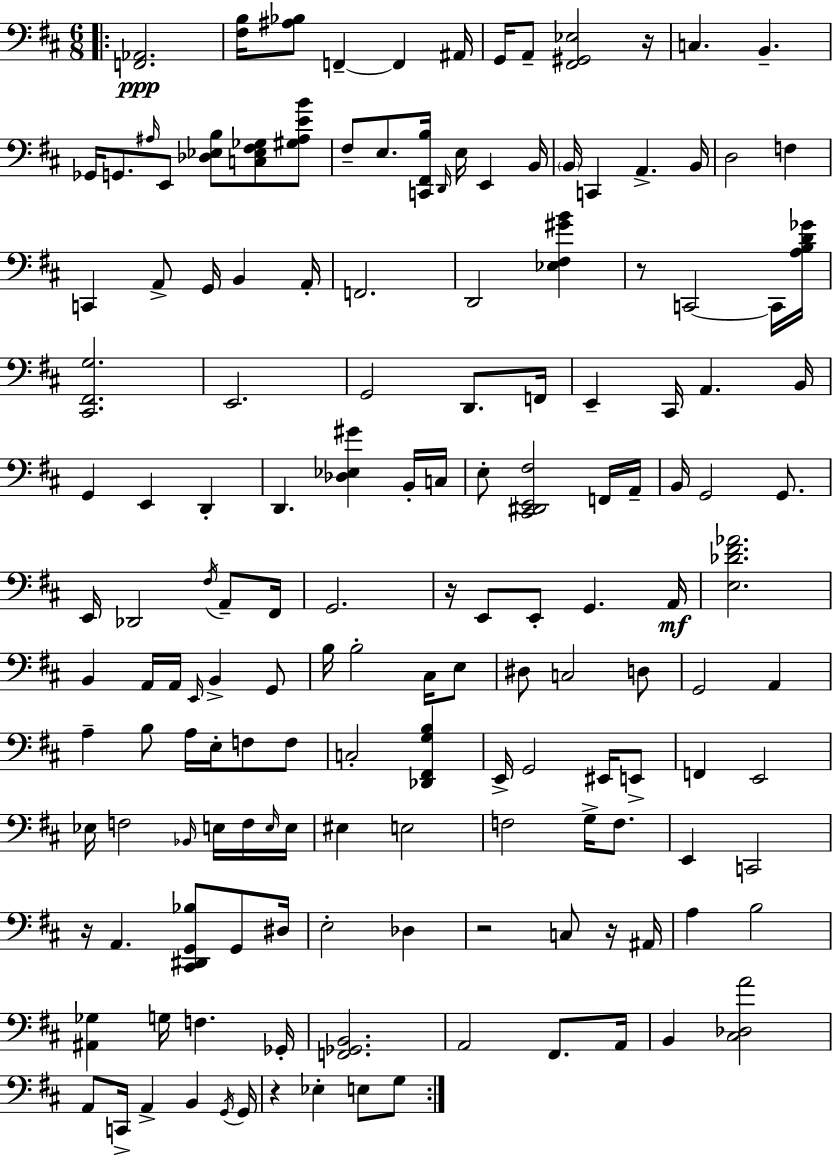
{
  \clef bass
  \numericTimeSignature
  \time 6/8
  \key d \major
  \repeat volta 2 { \bar ".|:" <f, aes,>2.\ppp | <fis b>16 <ais bes>8 f,4--~ f,4 ais,16 | g,16 a,8-- <fis, gis, ees>2 r16 | c4. b,4.-- | \break ges,16 g,8. \grace { ais16 } e,8 <des ees b>8 <c ees fis ges>8 <gis ais e' b'>8 | fis8-- e8. <c, fis, b>16 \grace { d,16 } e16 e,4 b,16 | \parenthesize b,16 c,4 a,4.-> b,16 | d2 f4 | \break c,4 a,8-> g,16 b,4 a,16-. | f,2. | d,2 <ees fis gis' b'>4 | r8 c,2~ c,16 <a b d' ges'>16 | \break <cis, fis, g>2. | e,2. | g,2 d,8. f,16 | e,4-- cis,16 a,4. b,16 | \break g,4 e,4 d,4-. | d,4. <des ees gis'>4 b,16-. c16 | e8-. <cis, dis, e, fis>2 f,16 a,16-- | b,16 g,2 g,8. | \break e,16 des,2 \acciaccatura { fis16 } a,8-- fis,16 | g,2. | r16 e,8 e,8-. g,4. a,16\mf | <e des' fis' aes'>2. | \break b,4 a,16 a,16 \grace { e,16 } b,4-> g,8 | b16 b2-. cis16 e8 | dis8 c2 d8 | g,2 a,4 | \break a4-- b8 a16 e16-. f8 f8 | c2-. <des, fis, g b>4 | e,16-> g,2 eis,16 e,8-> | f,4 e,2 | \break ees16 f2 \grace { bes,16 } e16 f16 \grace { e16 } e16 | eis4 e2 | f2 g16-> f8. | e,4 c,2 | \break r16 a,4. <cis, dis, g, bes>8 g,8 dis16 | e2-. des4 | r2 c8 r16 ais,16 | a4 b2 | \break <ais, ges>4 g16 f4. ges,16-. | <f, ges, b,>2. | a,2 fis,8. a,16 | b,4 <cis des a'>2 | \break a,8 c,16-> a,4-> b,4 \acciaccatura { g,16 } g,16 | r4 ees4-. e8 g8 | }
}